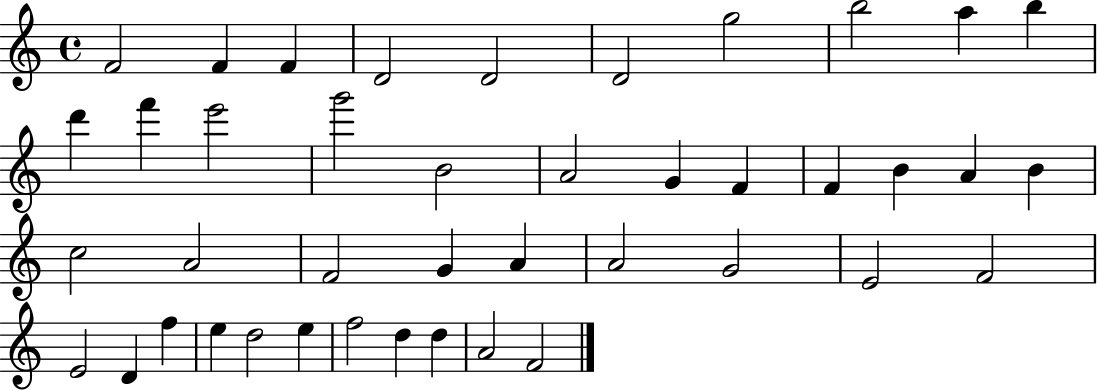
F4/h F4/q F4/q D4/h D4/h D4/h G5/h B5/h A5/q B5/q D6/q F6/q E6/h G6/h B4/h A4/h G4/q F4/q F4/q B4/q A4/q B4/q C5/h A4/h F4/h G4/q A4/q A4/h G4/h E4/h F4/h E4/h D4/q F5/q E5/q D5/h E5/q F5/h D5/q D5/q A4/h F4/h